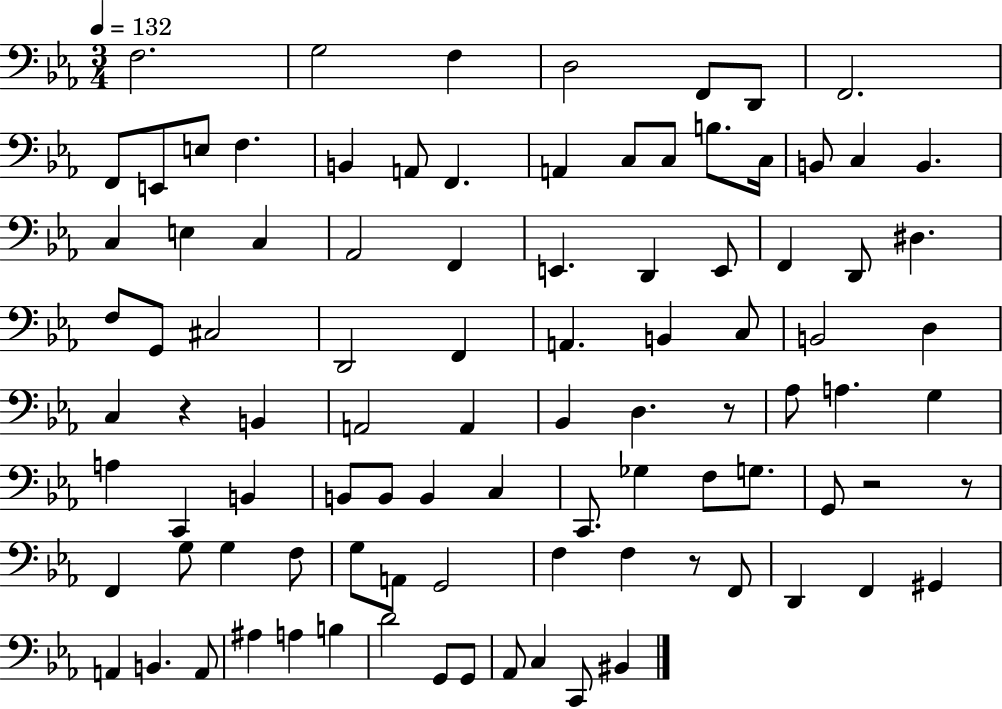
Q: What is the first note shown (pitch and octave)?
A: F3